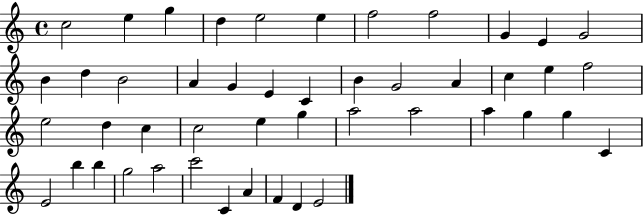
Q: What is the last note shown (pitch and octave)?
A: E4